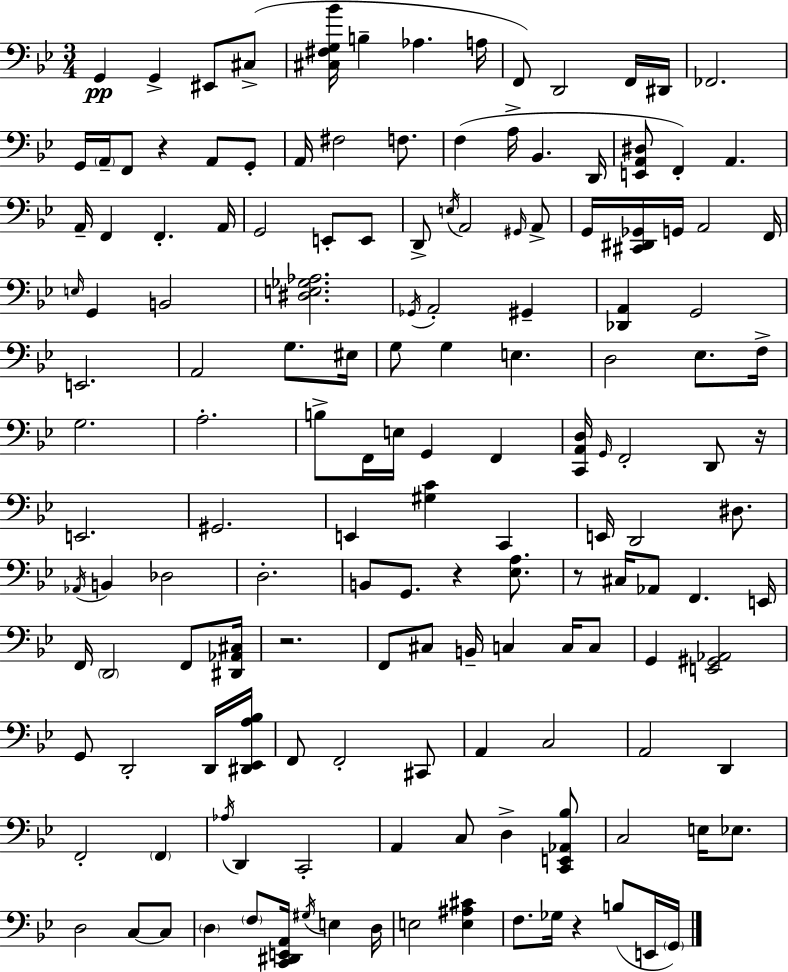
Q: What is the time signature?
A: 3/4